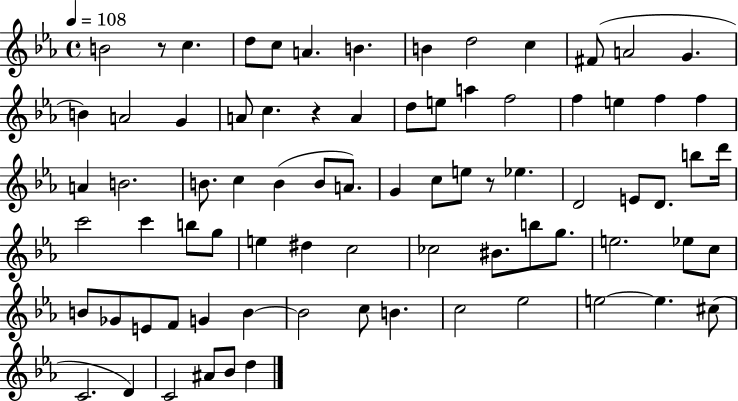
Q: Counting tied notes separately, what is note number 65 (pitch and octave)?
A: B4